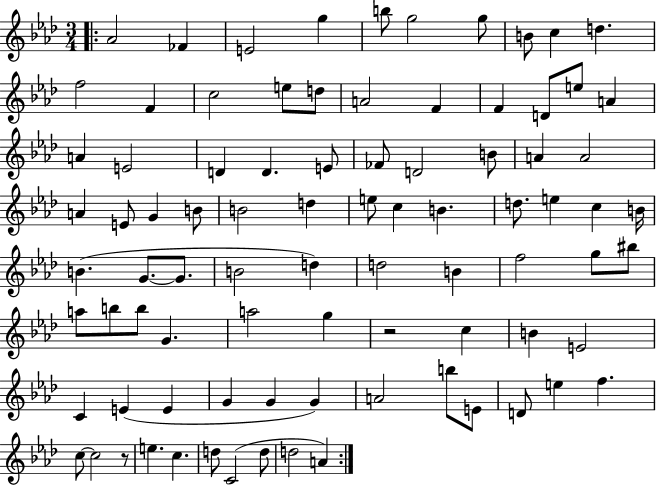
Ab4/h Fb4/q E4/h G5/q B5/e G5/h G5/e B4/e C5/q D5/q. F5/h F4/q C5/h E5/e D5/e A4/h F4/q F4/q D4/e E5/e A4/q A4/q E4/h D4/q D4/q. E4/e Fb4/e D4/h B4/e A4/q A4/h A4/q E4/e G4/q B4/e B4/h D5/q E5/e C5/q B4/q. D5/e. E5/q C5/q B4/s B4/q. G4/e. G4/e. B4/h D5/q D5/h B4/q F5/h G5/e B#5/e A5/e B5/e B5/e G4/q. A5/h G5/q R/h C5/q B4/q E4/h C4/q E4/q E4/q G4/q G4/q G4/q A4/h B5/e E4/e D4/e E5/q F5/q. C5/e C5/h R/e E5/q. C5/q. D5/e C4/h D5/e D5/h A4/q